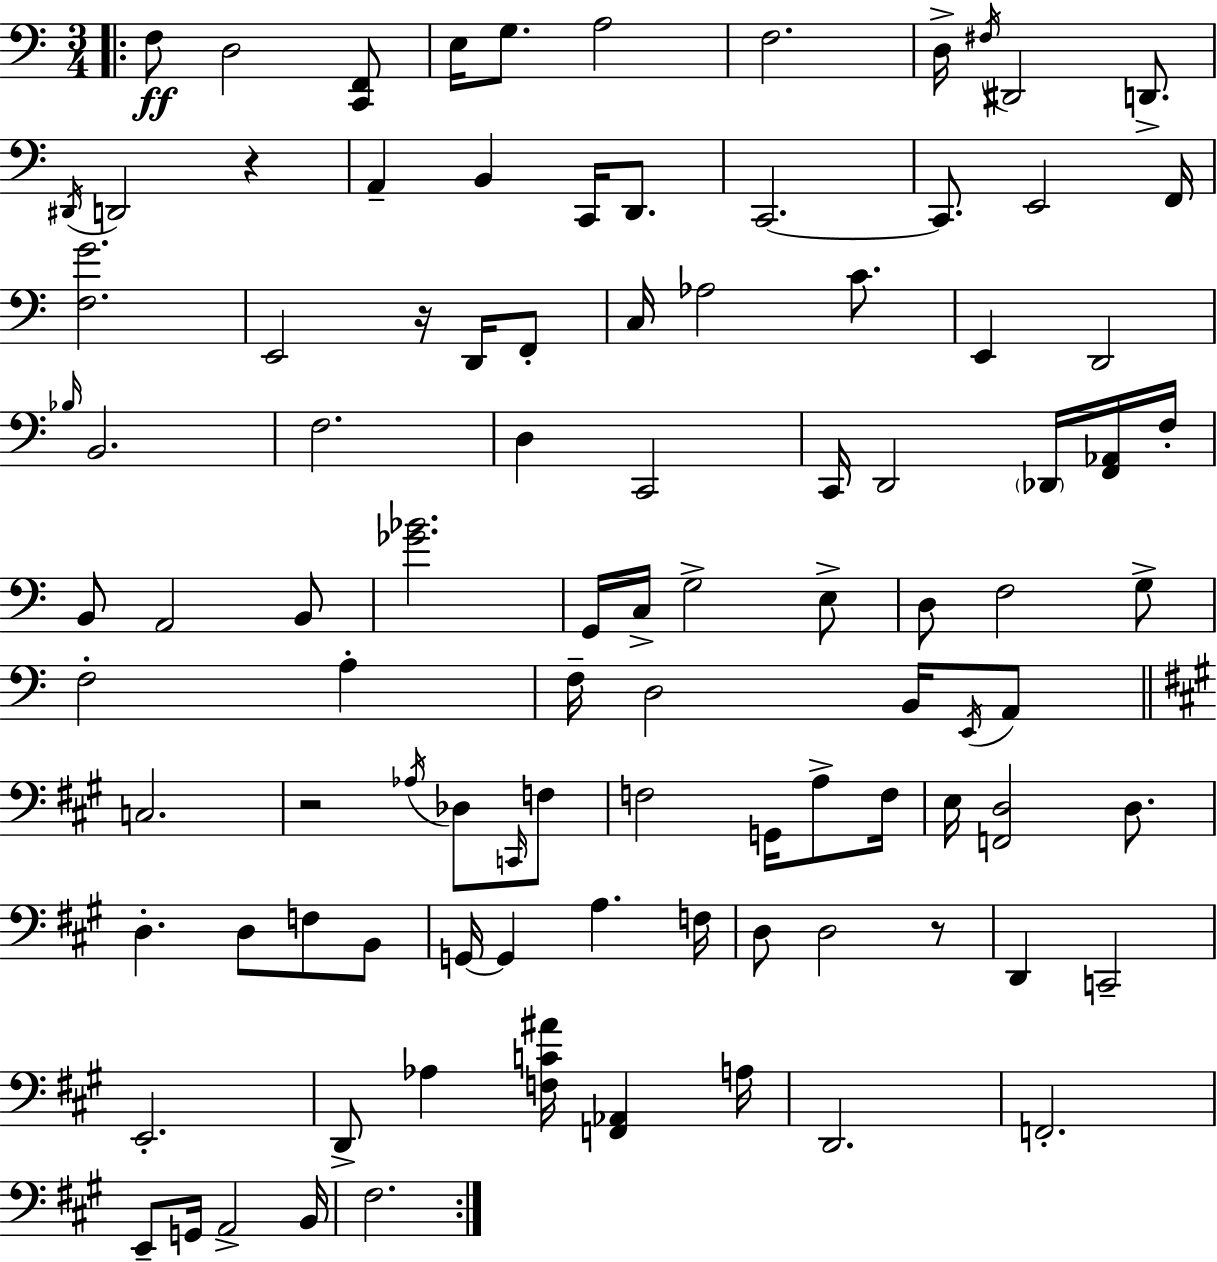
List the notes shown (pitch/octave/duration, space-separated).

F3/e D3/h [C2,F2]/e E3/s G3/e. A3/h F3/h. D3/s {F#3/s} D#2/h D2/e. {D#2/s} D2/h R/q A2/q B2/q C2/s D2/e. C2/h. C2/e. E2/h F2/s [F3,G4]/h. E2/h R/s D2/s F2/e C3/s Ab3/h C4/e. E2/q D2/h {Bb3/s} B2/h. F3/h. D3/q C2/h C2/s D2/h Db2/s [F2,Ab2]/s F3/s B2/e A2/h B2/e [Gb4,Bb4]/h. G2/s C3/s G3/h E3/e D3/e F3/h G3/e F3/h A3/q F3/s D3/h B2/s {E2/s} A2/e C3/h. R/h {Ab3/s} Db3/e {C2/s} F3/e F3/h G2/s A3/e F3/s E3/s [F2,D3]/h D3/e. D3/q. D3/e F3/e B2/e G2/s G2/q A3/q. F3/s D3/e D3/h R/e D2/q C2/h E2/h. D2/e Ab3/q [F3,C4,A#4]/s [F2,Ab2]/q A3/s D2/h. F2/h. E2/e G2/s A2/h B2/s F#3/h.